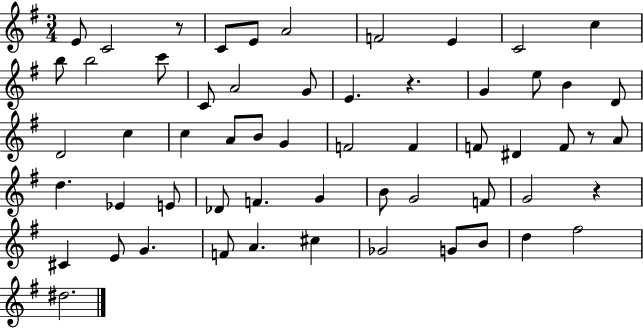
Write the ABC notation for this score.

X:1
T:
M:3/4
L:1/8
K:G
E C4 z | C E A4 | =F4 E2 | C4 c2 |
b b4 c' | C A4 G | E3 z3 | G2 e B2 D |
D4 c2 | c2 A B G2 | =F4 =F2 | =F ^D2 =F z A |
d3 _E2 =E | _D =F3 G2 | B G4 =F | G4 z2 |
^C2 E G3 | =F A3 ^c2 | _G4 =G B | d2 f4 |
^d6 |]